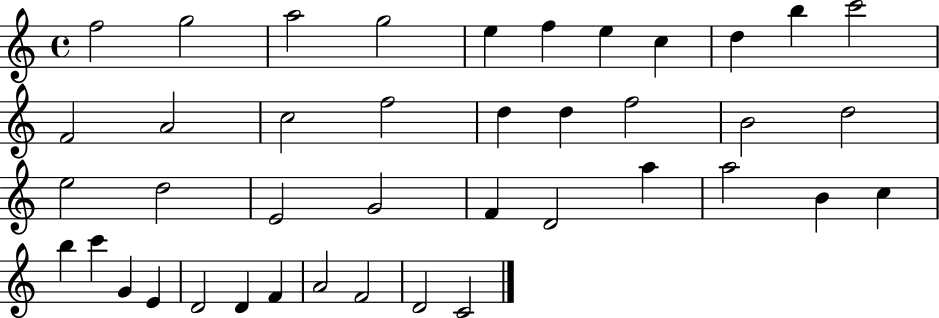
F5/h G5/h A5/h G5/h E5/q F5/q E5/q C5/q D5/q B5/q C6/h F4/h A4/h C5/h F5/h D5/q D5/q F5/h B4/h D5/h E5/h D5/h E4/h G4/h F4/q D4/h A5/q A5/h B4/q C5/q B5/q C6/q G4/q E4/q D4/h D4/q F4/q A4/h F4/h D4/h C4/h